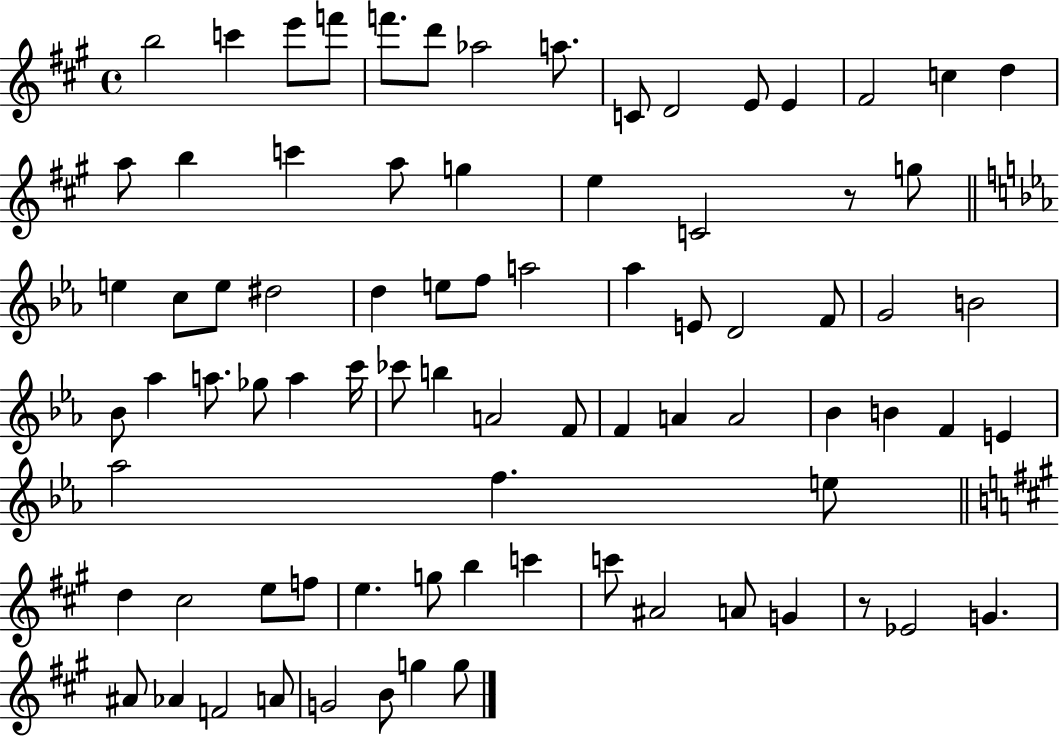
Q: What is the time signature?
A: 4/4